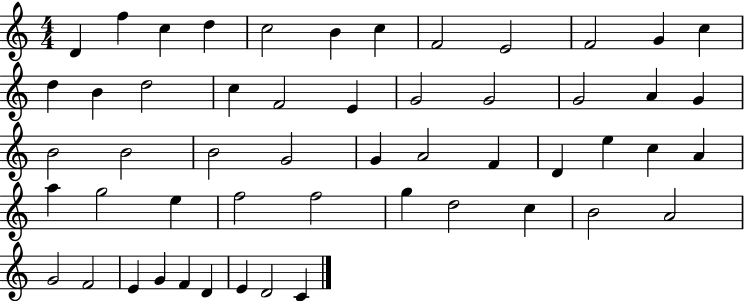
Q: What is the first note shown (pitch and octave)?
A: D4